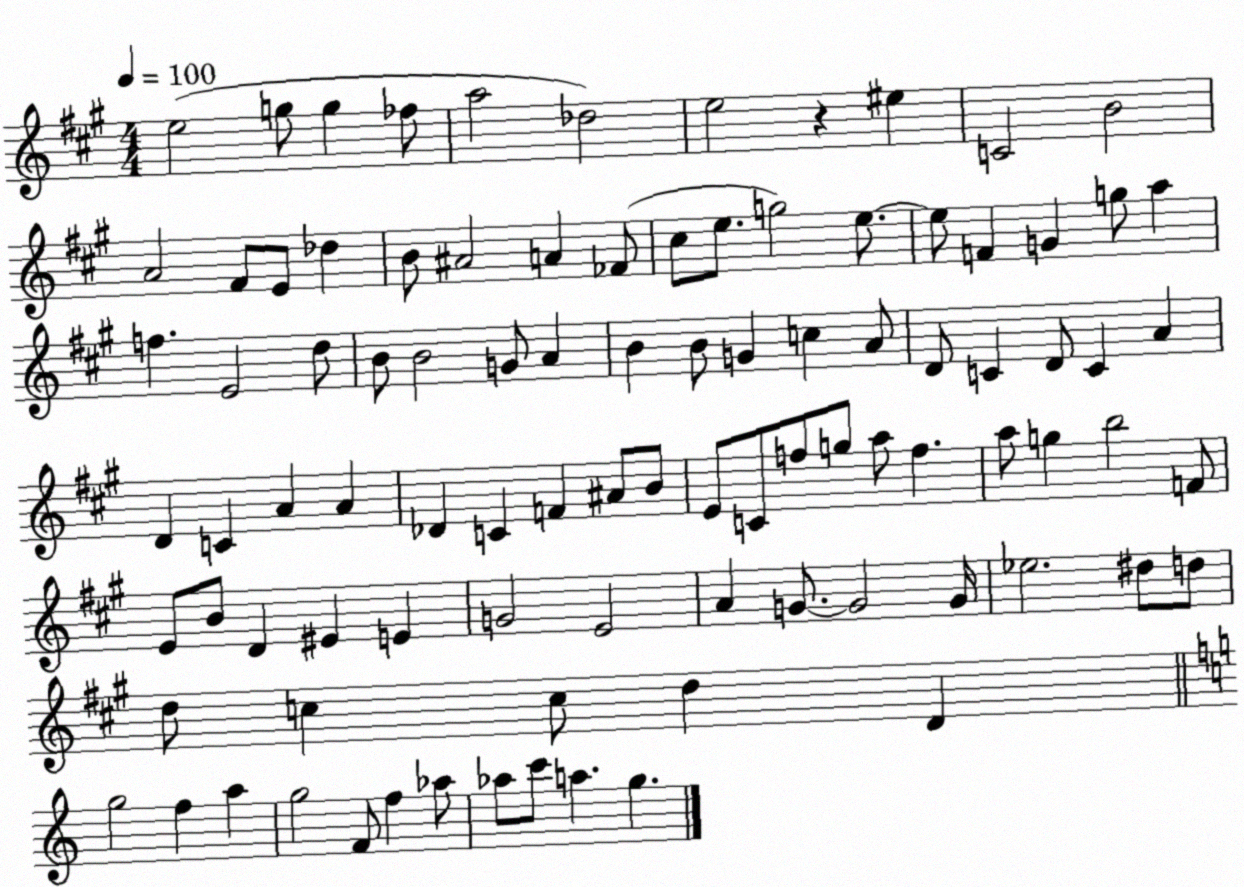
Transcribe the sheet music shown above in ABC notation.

X:1
T:
M:4/4
L:1/8
Q:1/4=100
K:A
(e4 =g =g2 _f | a4 _d4) | e4 z2 ^e2 | =C4 B4 |
A4 F E _d2 | B ^A4 =A2 (_F | c e3/2 =g4) e3/2- | e =F2 =G2 =g a2 |
=f3 E4 d | B B4 =G A2 | B2 B =G2 =c2 A | D =C2 D =C2 A2 |
D2 =C2 A2 A2 | _D2 =C2 =F2 ^A B | E =C =f =g a =f3 | a =g2 b4 =F |
E B D2 ^E2 =E2 | =G4 E4 | A2 =G3/2- =G4 =G/2 | _e6 ^d =d |
d =c2 =c d2 D2 ||
K:Am
g4 f2 a2 | g4 F f2 _a | _a c' =a3 g3 |]